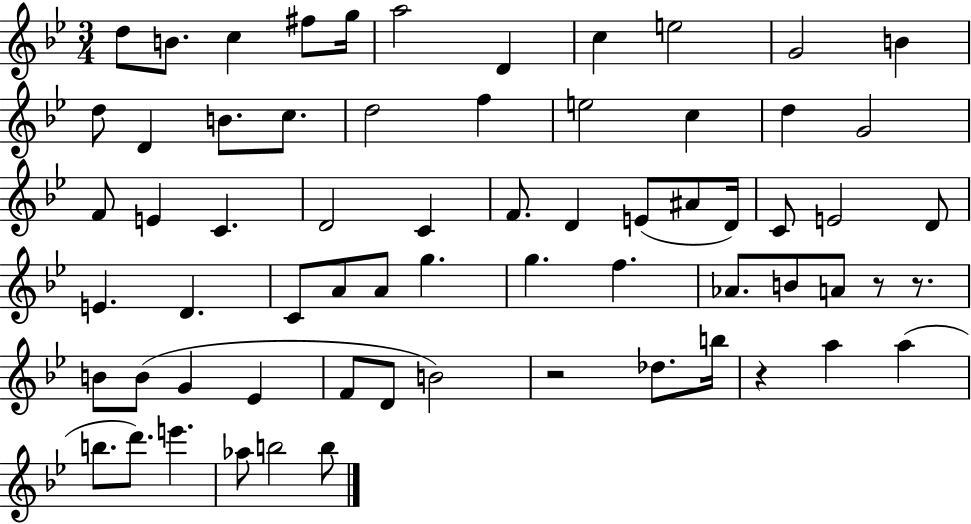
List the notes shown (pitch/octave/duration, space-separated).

D5/e B4/e. C5/q F#5/e G5/s A5/h D4/q C5/q E5/h G4/h B4/q D5/e D4/q B4/e. C5/e. D5/h F5/q E5/h C5/q D5/q G4/h F4/e E4/q C4/q. D4/h C4/q F4/e. D4/q E4/e A#4/e D4/s C4/e E4/h D4/e E4/q. D4/q. C4/e A4/e A4/e G5/q. G5/q. F5/q. Ab4/e. B4/e A4/e R/e R/e. B4/e B4/e G4/q Eb4/q F4/e D4/e B4/h R/h Db5/e. B5/s R/q A5/q A5/q B5/e. D6/e. E6/q. Ab5/e B5/h B5/e